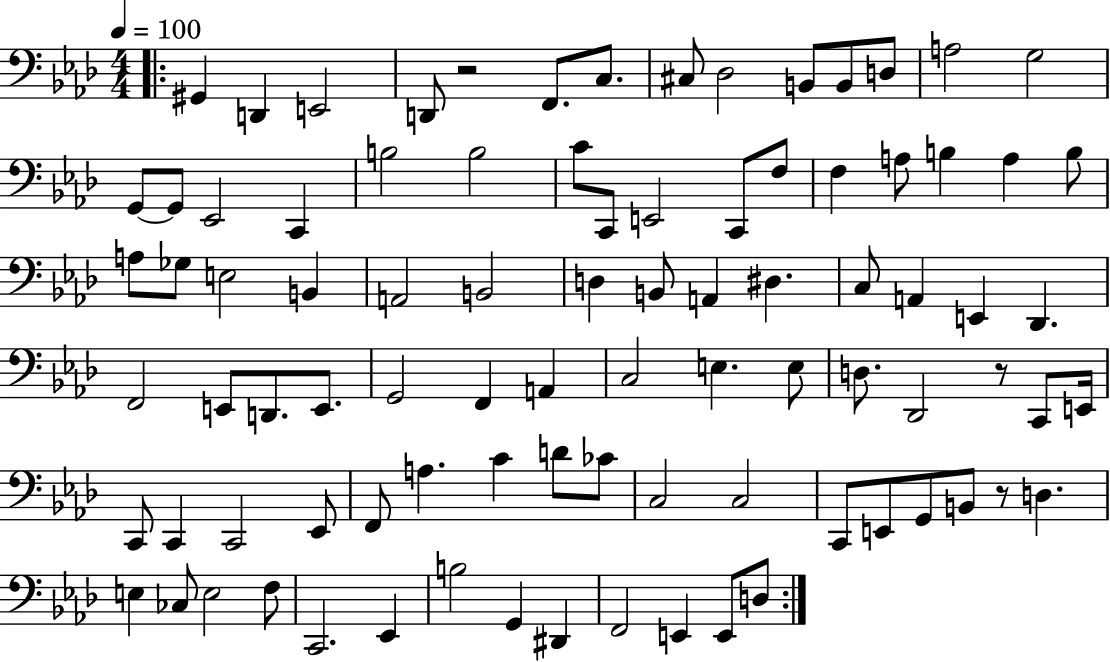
X:1
T:
M:4/4
L:1/8
Q:1/4=100
K:Ab clef=bass
|: ^G,,2 =D,,2 =E,,4 | =D,, z4 F,,3/2 C,3/2 | ^C, D,4 =B,, =B,, =D, | =A,4 G,4 |
G,,- G,, E,,4 C,,2 | =B,4 =B,4 | C C,, =E,,4 C,, F, | F,2 =A, =B,2 =A,2 =B, |
=A, _G, =E,4 =B,,2 | =A,,4 =B,,4 | =D,2 =B,, =A,,2 ^D,3 | C, =A,,2 =E,,2 D,,3 |
F,,4 =E,, =D,,3/2 =E,,3/2 | G,,4 F,,2 =A,,2 | C,4 =E,3 =E, | =D,3/2 _D,,4 z C,, =E,,/2 |
C,, C,,2 C,,4 E,, | F,, =A,3 C2 =D _C | C,4 C,4 | C,, =E,, G,, =B,, z =D,3 |
=E,2 _C, =E,4 F, | C,,6 E,,2 | =B,4 G,,2 ^D,,2 | F,,4 =E,,2 =E,, =D, :|